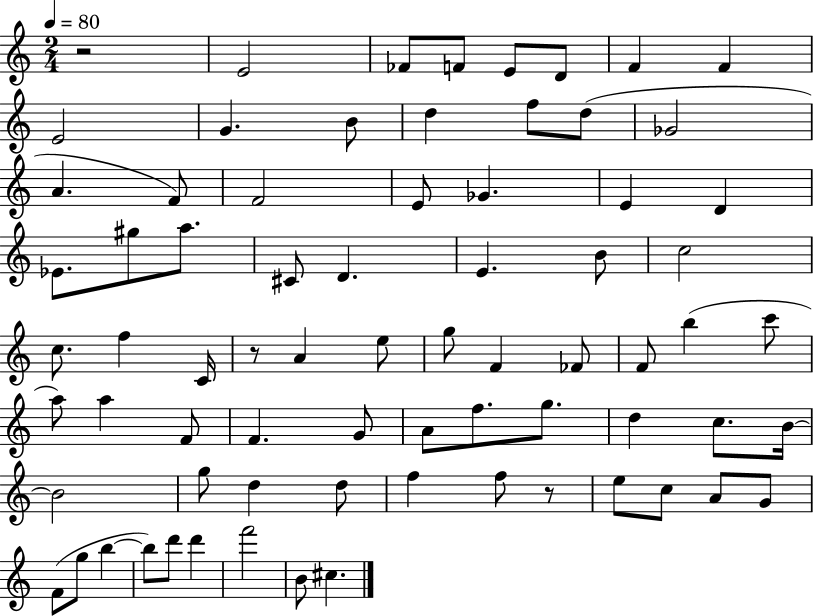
R/h E4/h Fb4/e F4/e E4/e D4/e F4/q F4/q E4/h G4/q. B4/e D5/q F5/e D5/e Gb4/h A4/q. F4/e F4/h E4/e Gb4/q. E4/q D4/q Eb4/e. G#5/e A5/e. C#4/e D4/q. E4/q. B4/e C5/h C5/e. F5/q C4/s R/e A4/q E5/e G5/e F4/q Fb4/e F4/e B5/q C6/e A5/e A5/q F4/e F4/q. G4/e A4/e F5/e. G5/e. D5/q C5/e. B4/s B4/h G5/e D5/q D5/e F5/q F5/e R/e E5/e C5/e A4/e G4/e F4/e G5/e B5/q B5/e D6/e D6/q F6/h B4/e C#5/q.